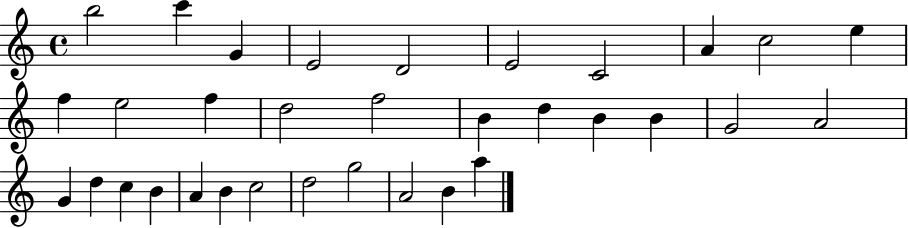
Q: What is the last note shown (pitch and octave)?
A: A5